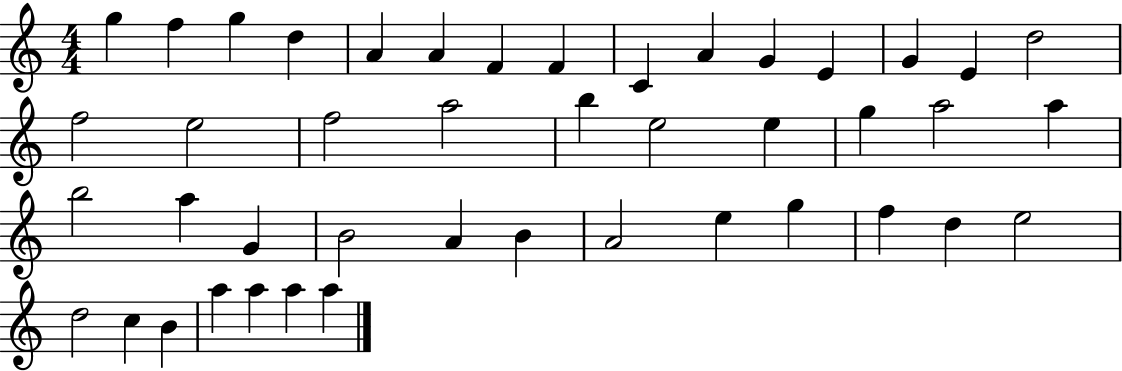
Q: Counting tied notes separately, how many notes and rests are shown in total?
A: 44